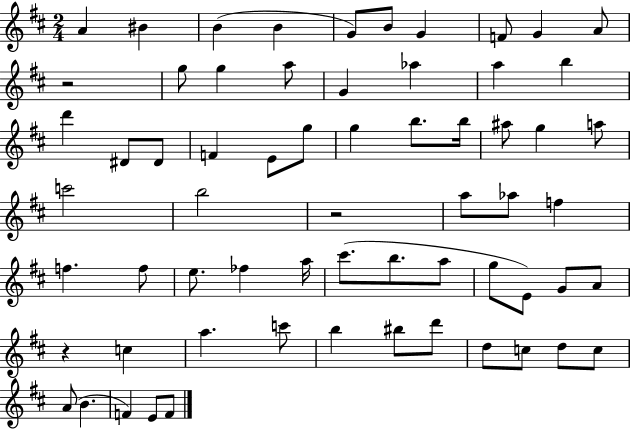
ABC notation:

X:1
T:
M:2/4
L:1/8
K:D
A2 ^B2 | (B2 B2 | G) B G2 | =F G2 A |
z4 | g g2 a | G2 _a2 | a2 b2 |
d'2 ^D ^D | =F2 E g | g2 b3/2 b/2 | ^a g2 =a |
=c'4 | b4 | z4 | a _a =f2 |
=f3 =f | e3/2 _f2 a/2 | (c'3/2 b3/2 a | g E) G A |
z2 =c2 | a3 =c' | b2 ^b d' | d =c d =c |
(A B3 | =F2) E =F |]